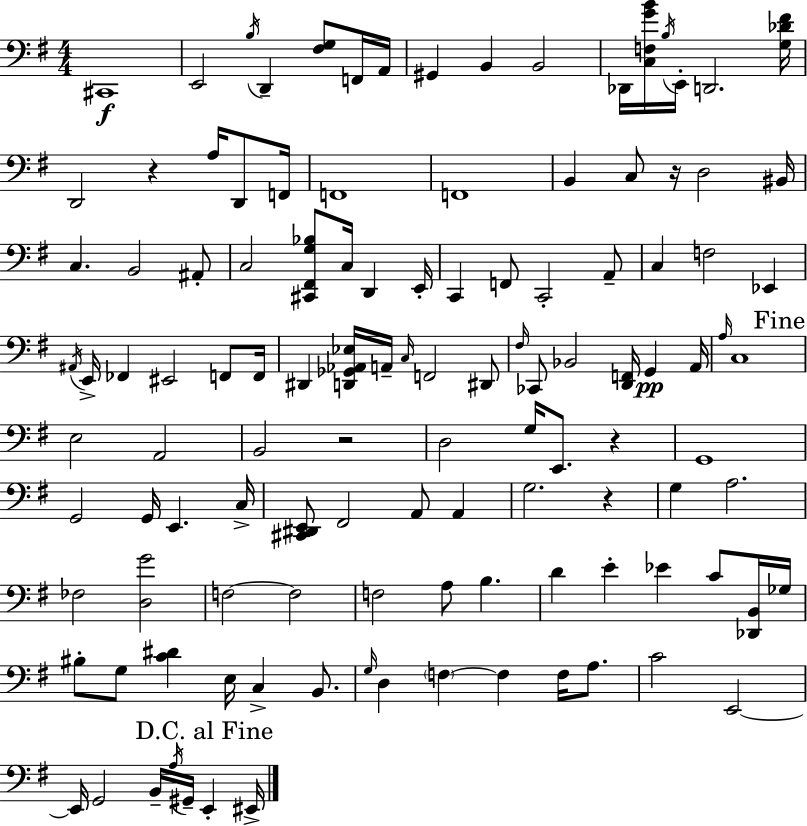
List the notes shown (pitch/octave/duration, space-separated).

C#2/w E2/h {B3/s} D2/q [F#3,G3]/e F2/s A2/s G#2/q B2/q B2/h Db2/s [C3,F3,G4,B4]/s {B3/s} E2/s D2/h. [G3,Db4,F#4]/s D2/h R/q A3/s D2/e F2/s F2/w F2/w B2/q C3/e R/s D3/h B#2/s C3/q. B2/h A#2/e C3/h [C#2,F#2,G3,Bb3]/e C3/s D2/q E2/s C2/q F2/e C2/h A2/e C3/q F3/h Eb2/q {A#2/s} E2/s Fb2/q E#2/h F2/e F2/s D#2/q [D2,Gb2,Ab2,Eb3]/s A2/s {C3/s} F2/h D#2/e {F#3/s} Cb2/e Bb2/h [D2,F2]/s G2/q A2/s {A3/s} C3/w E3/h A2/h B2/h R/h D3/h G3/s E2/e. R/q G2/w G2/h G2/s E2/q. C3/s [C#2,D#2,E2]/e F#2/h A2/e A2/q G3/h. R/q G3/q A3/h. Fb3/h [D3,G4]/h F3/h F3/h F3/h A3/e B3/q. D4/q E4/q Eb4/q C4/e [Db2,B2]/s Gb3/s B#3/e G3/e [C4,D#4]/q E3/s C3/q B2/e. {G3/s} D3/q F3/q F3/q F3/s A3/e. C4/h E2/h E2/s G2/h B2/s {A3/s} G#2/s E2/q E#2/s